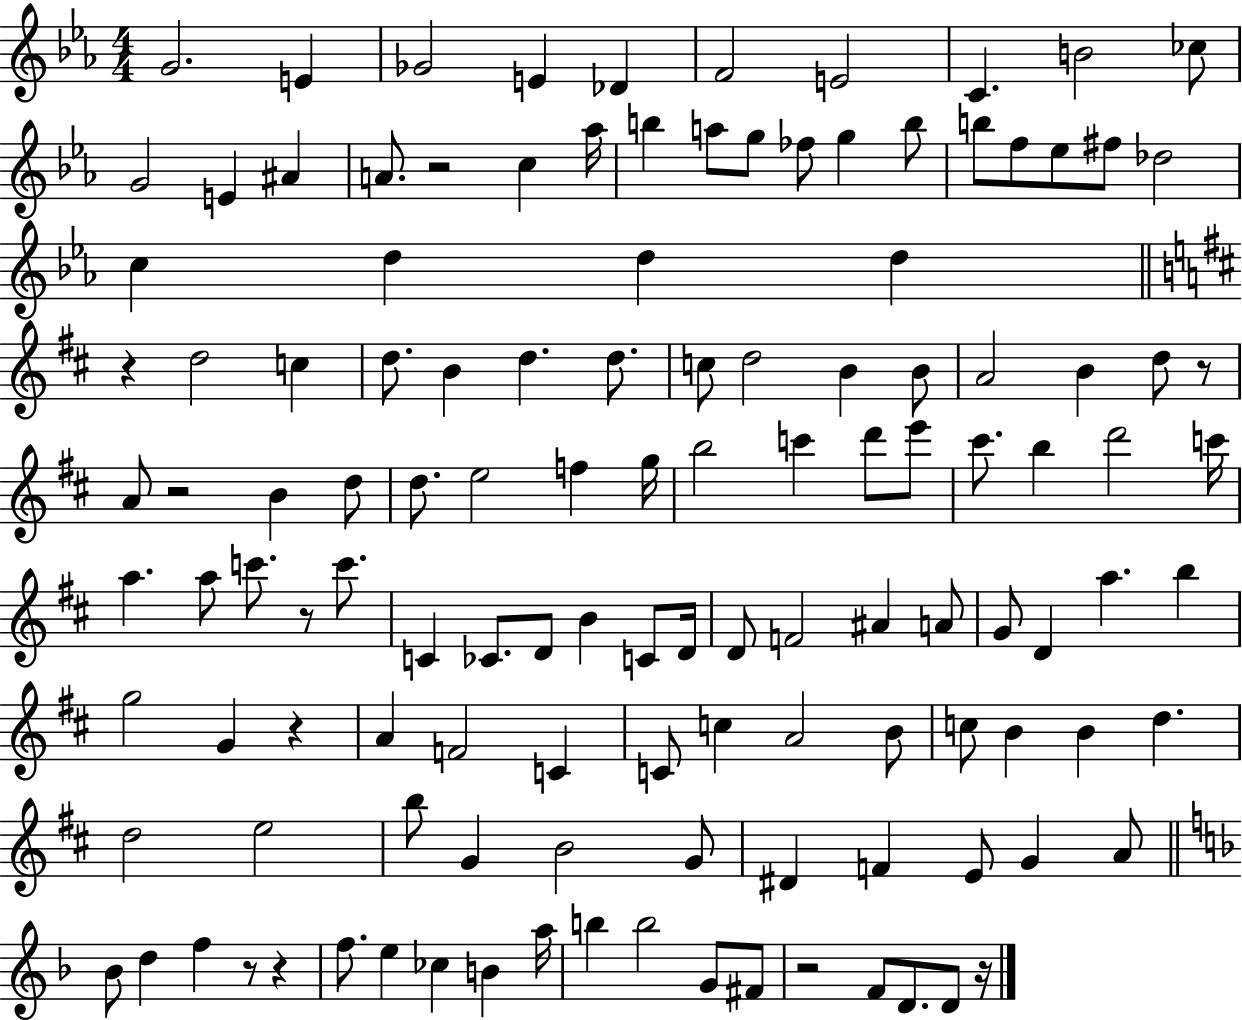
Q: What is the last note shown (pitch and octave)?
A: D4